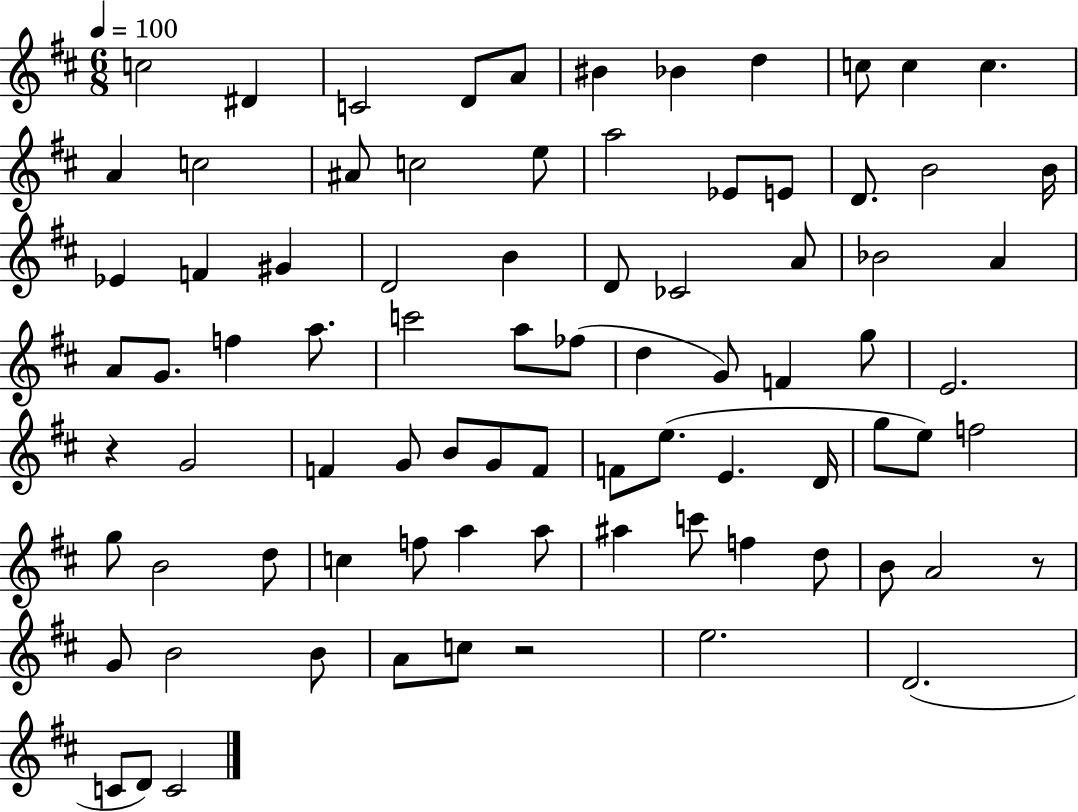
{
  \clef treble
  \numericTimeSignature
  \time 6/8
  \key d \major
  \tempo 4 = 100
  c''2 dis'4 | c'2 d'8 a'8 | bis'4 bes'4 d''4 | c''8 c''4 c''4. | \break a'4 c''2 | ais'8 c''2 e''8 | a''2 ees'8 e'8 | d'8. b'2 b'16 | \break ees'4 f'4 gis'4 | d'2 b'4 | d'8 ces'2 a'8 | bes'2 a'4 | \break a'8 g'8. f''4 a''8. | c'''2 a''8 fes''8( | d''4 g'8) f'4 g''8 | e'2. | \break r4 g'2 | f'4 g'8 b'8 g'8 f'8 | f'8 e''8.( e'4. d'16 | g''8 e''8) f''2 | \break g''8 b'2 d''8 | c''4 f''8 a''4 a''8 | ais''4 c'''8 f''4 d''8 | b'8 a'2 r8 | \break g'8 b'2 b'8 | a'8 c''8 r2 | e''2. | d'2.( | \break c'8 d'8) c'2 | \bar "|."
}